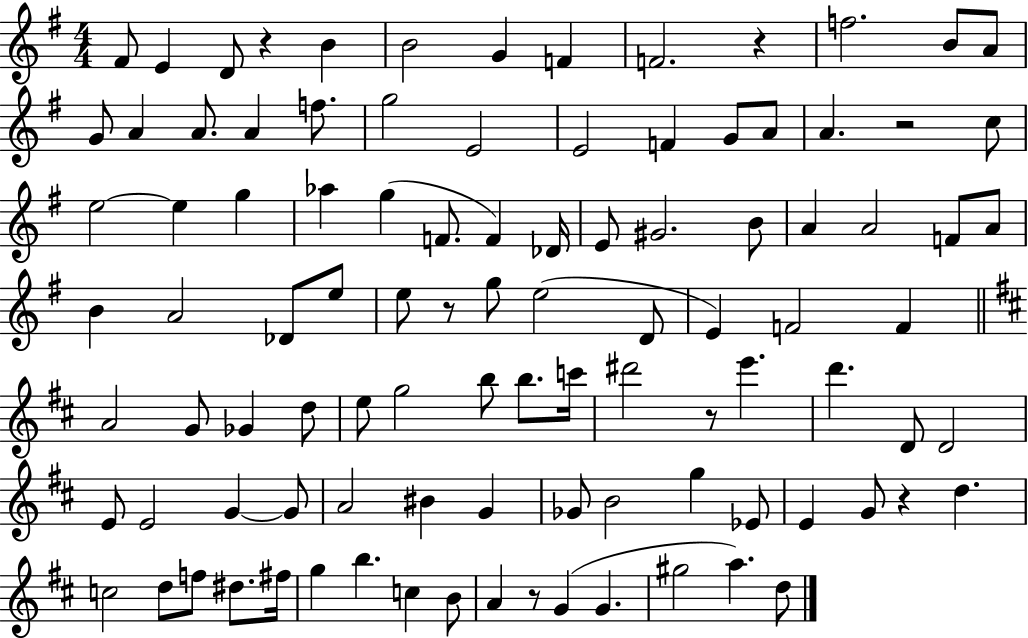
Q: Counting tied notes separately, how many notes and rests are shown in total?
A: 100